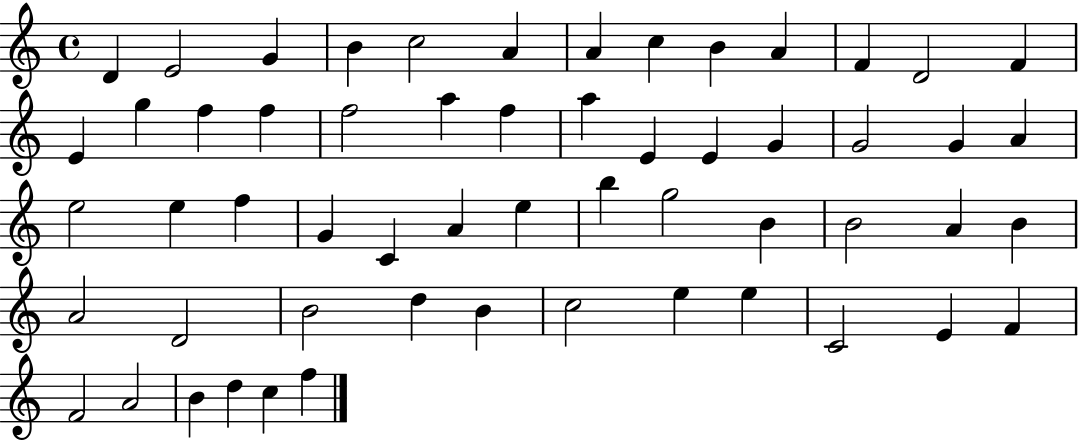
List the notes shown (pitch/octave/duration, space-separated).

D4/q E4/h G4/q B4/q C5/h A4/q A4/q C5/q B4/q A4/q F4/q D4/h F4/q E4/q G5/q F5/q F5/q F5/h A5/q F5/q A5/q E4/q E4/q G4/q G4/h G4/q A4/q E5/h E5/q F5/q G4/q C4/q A4/q E5/q B5/q G5/h B4/q B4/h A4/q B4/q A4/h D4/h B4/h D5/q B4/q C5/h E5/q E5/q C4/h E4/q F4/q F4/h A4/h B4/q D5/q C5/q F5/q